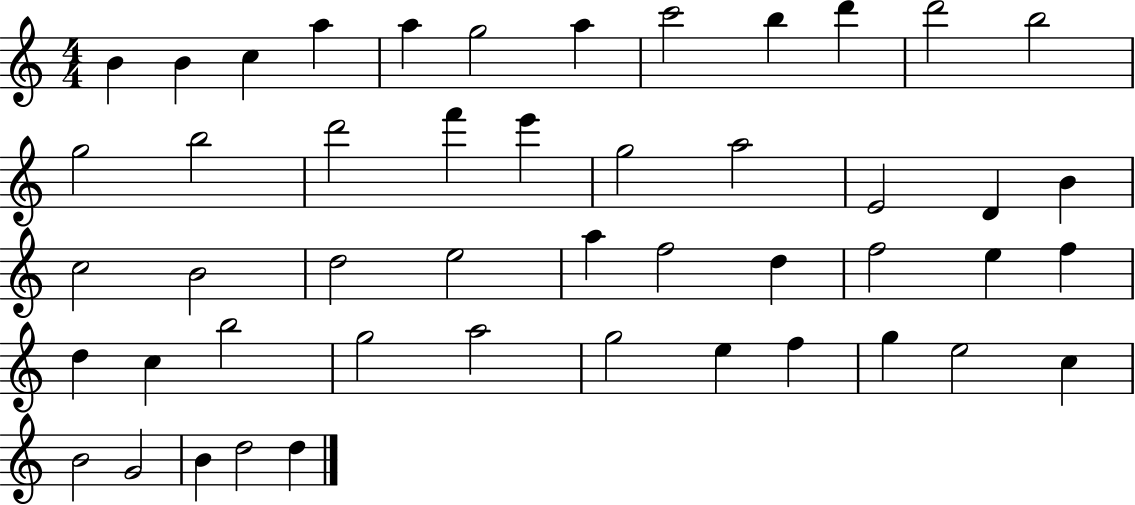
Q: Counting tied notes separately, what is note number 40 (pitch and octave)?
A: F5